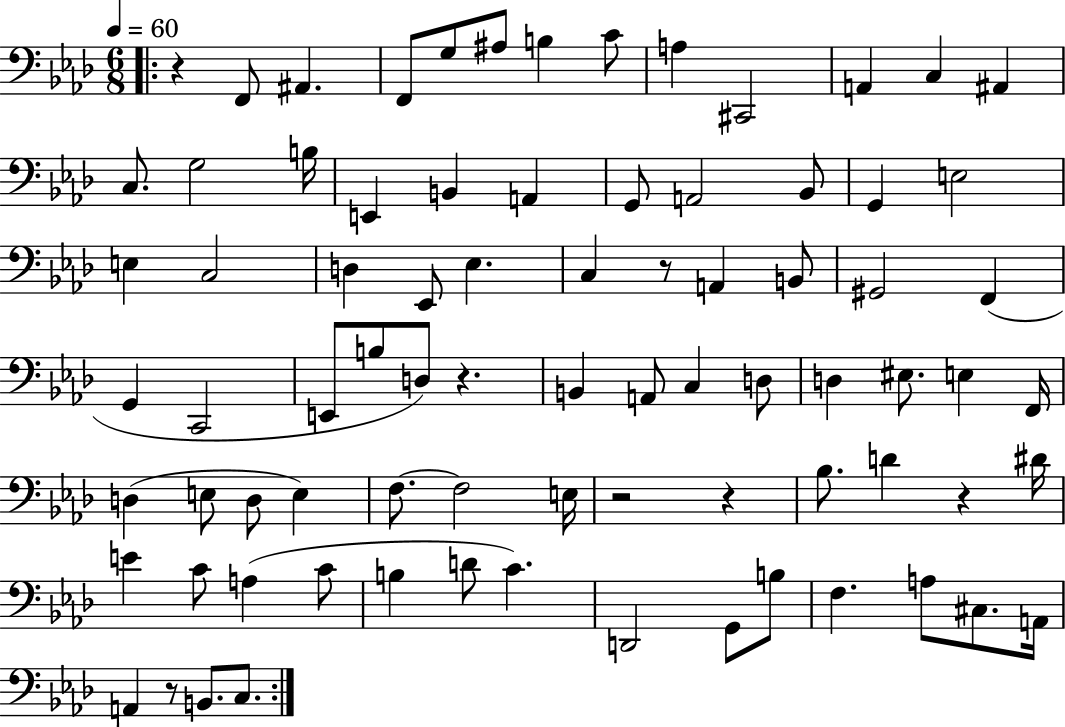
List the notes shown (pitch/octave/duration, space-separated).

R/q F2/e A#2/q. F2/e G3/e A#3/e B3/q C4/e A3/q C#2/h A2/q C3/q A#2/q C3/e. G3/h B3/s E2/q B2/q A2/q G2/e A2/h Bb2/e G2/q E3/h E3/q C3/h D3/q Eb2/e Eb3/q. C3/q R/e A2/q B2/e G#2/h F2/q G2/q C2/h E2/e B3/e D3/e R/q. B2/q A2/e C3/q D3/e D3/q E#3/e. E3/q F2/s D3/q E3/e D3/e E3/q F3/e. F3/h E3/s R/h R/q Bb3/e. D4/q R/q D#4/s E4/q C4/e A3/q C4/e B3/q D4/e C4/q. D2/h G2/e B3/e F3/q. A3/e C#3/e. A2/s A2/q R/e B2/e. C3/e.